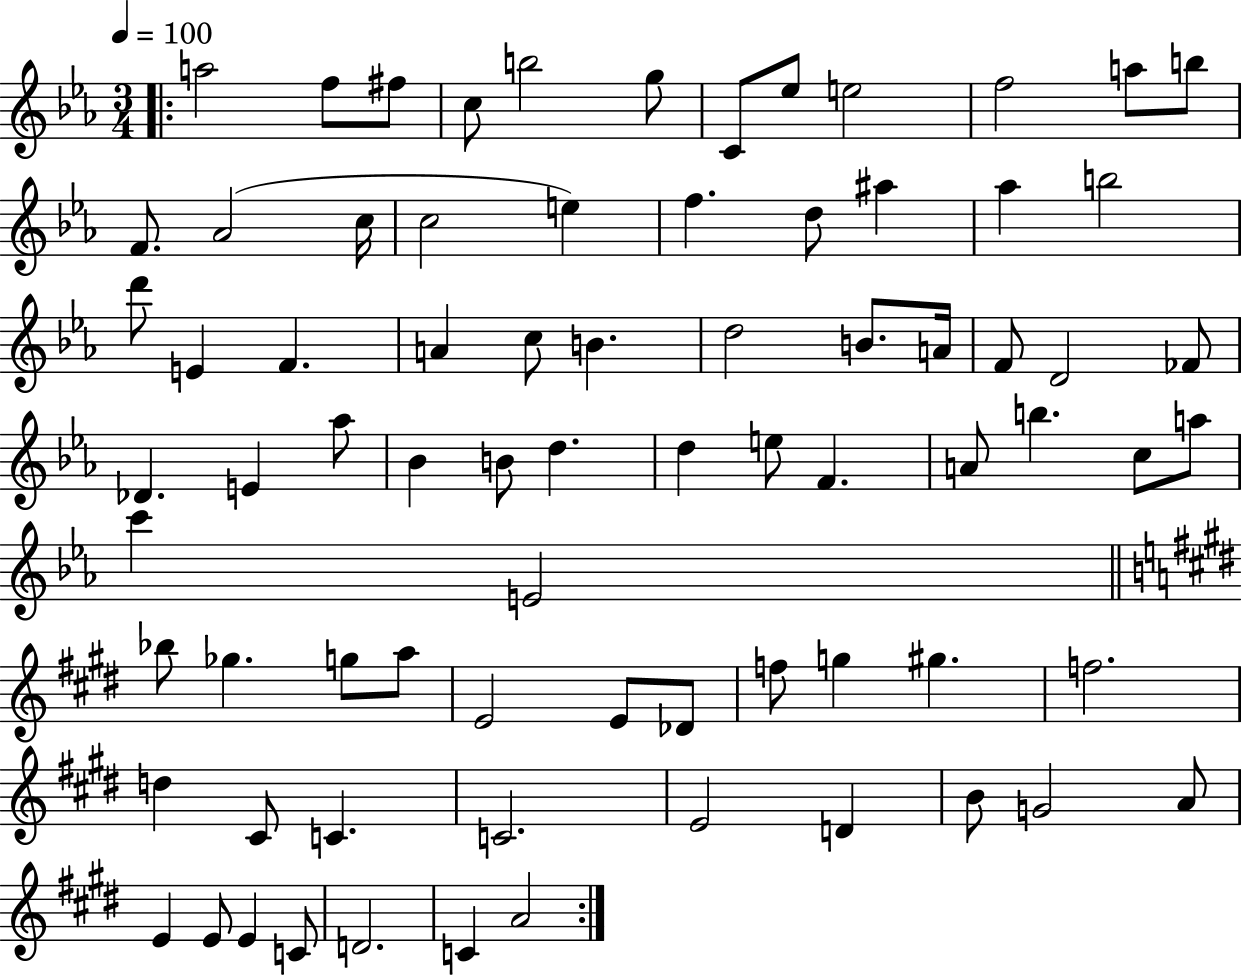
{
  \clef treble
  \numericTimeSignature
  \time 3/4
  \key ees \major
  \tempo 4 = 100
  \repeat volta 2 { \bar ".|:" a''2 f''8 fis''8 | c''8 b''2 g''8 | c'8 ees''8 e''2 | f''2 a''8 b''8 | \break f'8. aes'2( c''16 | c''2 e''4) | f''4. d''8 ais''4 | aes''4 b''2 | \break d'''8 e'4 f'4. | a'4 c''8 b'4. | d''2 b'8. a'16 | f'8 d'2 fes'8 | \break des'4. e'4 aes''8 | bes'4 b'8 d''4. | d''4 e''8 f'4. | a'8 b''4. c''8 a''8 | \break c'''4 e'2 | \bar "||" \break \key e \major bes''8 ges''4. g''8 a''8 | e'2 e'8 des'8 | f''8 g''4 gis''4. | f''2. | \break d''4 cis'8 c'4. | c'2. | e'2 d'4 | b'8 g'2 a'8 | \break e'4 e'8 e'4 c'8 | d'2. | c'4 a'2 | }
}